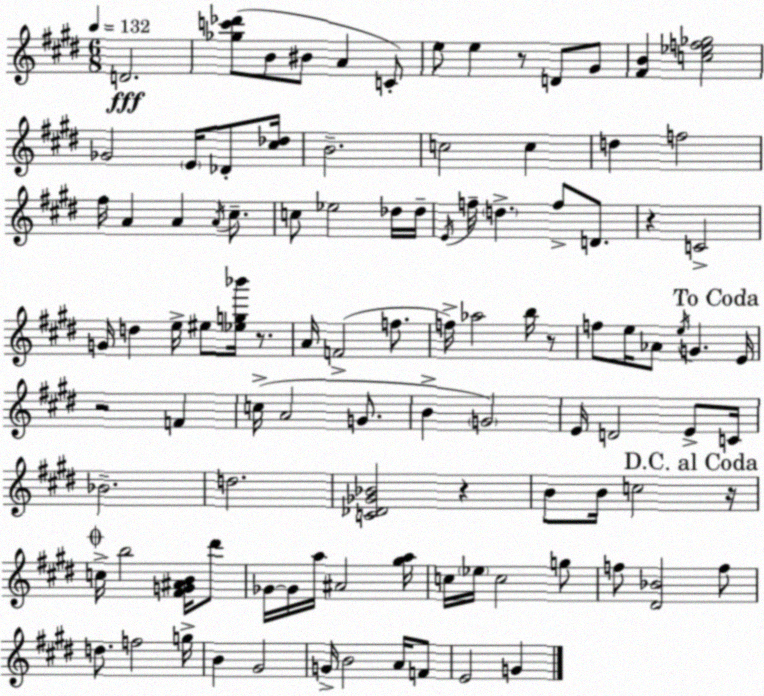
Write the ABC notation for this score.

X:1
T:
M:6/8
L:1/8
Q:1/4=132
K:E
!fff!=D6 | ([_g=c'_d'] B ^B A2 .=C) | e e2 z =D G | [FB]2 [=c_e=f_g]4 |
_G4 E/2 ._D [c_d]/2 | !tenuto!B6 | =c4 =c2 | =d2 =f4 |
f/2 A2 A2 {/A/2} !tenuto!c3/2 | =c _e4 _d/2 !tenuto!_d/2 | {/E/2} !tenuto!=f/2 !accent!=d3 !accent!=f =D3/2 | z2 !accent!=C4 |
=G/2 =d2 !accent!e/2 ^e [_e=g_b']/2 z3/2 | A/2 (!accent!=F4 =f3/2 | !accent!=f/2) _a4 b/2 z | =f e/2 _A {/e/2} =G3 E/2 "^To Coda"|
z4 =F2 | (!accent!=c/2 A4 =G3/2 | !accent!B2 =G4) | E/2 =D4 !accent!E =C/2 |
!tenuto!_B6 | =d6 | [=C_D_G_B]4 z2 | B B/2 =c4 z/2 "^D.C. al Coda"|
!coda!!accent!=c/2 b4 [F=G^AB]/2 d' | _G/2- _G/2 a/2 ^A4 [^g=a]/2 | =c/2 _e/2 =c4 =g | =f [D_B]4 =f |
=d3/2 =f4 !accent!=g/2 | B2 G4 | !accent!=G/2 B4 A/2 =F | E4 =G2 |]